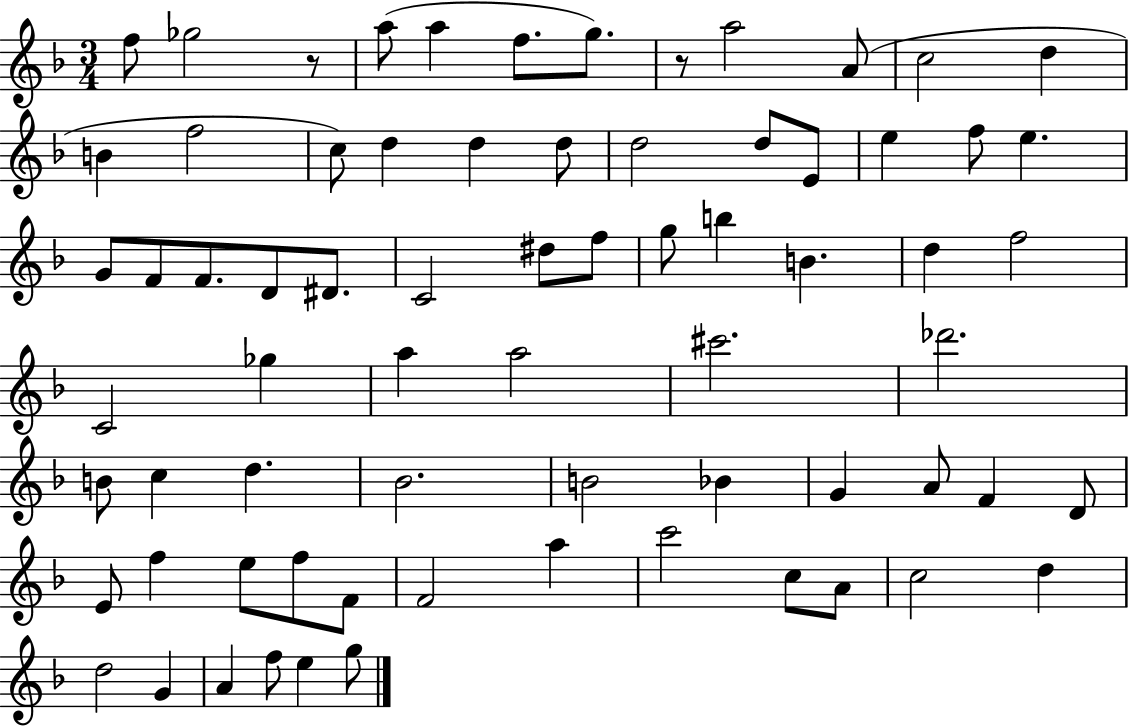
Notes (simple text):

F5/e Gb5/h R/e A5/e A5/q F5/e. G5/e. R/e A5/h A4/e C5/h D5/q B4/q F5/h C5/e D5/q D5/q D5/e D5/h D5/e E4/e E5/q F5/e E5/q. G4/e F4/e F4/e. D4/e D#4/e. C4/h D#5/e F5/e G5/e B5/q B4/q. D5/q F5/h C4/h Gb5/q A5/q A5/h C#6/h. Db6/h. B4/e C5/q D5/q. Bb4/h. B4/h Bb4/q G4/q A4/e F4/q D4/e E4/e F5/q E5/e F5/e F4/e F4/h A5/q C6/h C5/e A4/e C5/h D5/q D5/h G4/q A4/q F5/e E5/q G5/e